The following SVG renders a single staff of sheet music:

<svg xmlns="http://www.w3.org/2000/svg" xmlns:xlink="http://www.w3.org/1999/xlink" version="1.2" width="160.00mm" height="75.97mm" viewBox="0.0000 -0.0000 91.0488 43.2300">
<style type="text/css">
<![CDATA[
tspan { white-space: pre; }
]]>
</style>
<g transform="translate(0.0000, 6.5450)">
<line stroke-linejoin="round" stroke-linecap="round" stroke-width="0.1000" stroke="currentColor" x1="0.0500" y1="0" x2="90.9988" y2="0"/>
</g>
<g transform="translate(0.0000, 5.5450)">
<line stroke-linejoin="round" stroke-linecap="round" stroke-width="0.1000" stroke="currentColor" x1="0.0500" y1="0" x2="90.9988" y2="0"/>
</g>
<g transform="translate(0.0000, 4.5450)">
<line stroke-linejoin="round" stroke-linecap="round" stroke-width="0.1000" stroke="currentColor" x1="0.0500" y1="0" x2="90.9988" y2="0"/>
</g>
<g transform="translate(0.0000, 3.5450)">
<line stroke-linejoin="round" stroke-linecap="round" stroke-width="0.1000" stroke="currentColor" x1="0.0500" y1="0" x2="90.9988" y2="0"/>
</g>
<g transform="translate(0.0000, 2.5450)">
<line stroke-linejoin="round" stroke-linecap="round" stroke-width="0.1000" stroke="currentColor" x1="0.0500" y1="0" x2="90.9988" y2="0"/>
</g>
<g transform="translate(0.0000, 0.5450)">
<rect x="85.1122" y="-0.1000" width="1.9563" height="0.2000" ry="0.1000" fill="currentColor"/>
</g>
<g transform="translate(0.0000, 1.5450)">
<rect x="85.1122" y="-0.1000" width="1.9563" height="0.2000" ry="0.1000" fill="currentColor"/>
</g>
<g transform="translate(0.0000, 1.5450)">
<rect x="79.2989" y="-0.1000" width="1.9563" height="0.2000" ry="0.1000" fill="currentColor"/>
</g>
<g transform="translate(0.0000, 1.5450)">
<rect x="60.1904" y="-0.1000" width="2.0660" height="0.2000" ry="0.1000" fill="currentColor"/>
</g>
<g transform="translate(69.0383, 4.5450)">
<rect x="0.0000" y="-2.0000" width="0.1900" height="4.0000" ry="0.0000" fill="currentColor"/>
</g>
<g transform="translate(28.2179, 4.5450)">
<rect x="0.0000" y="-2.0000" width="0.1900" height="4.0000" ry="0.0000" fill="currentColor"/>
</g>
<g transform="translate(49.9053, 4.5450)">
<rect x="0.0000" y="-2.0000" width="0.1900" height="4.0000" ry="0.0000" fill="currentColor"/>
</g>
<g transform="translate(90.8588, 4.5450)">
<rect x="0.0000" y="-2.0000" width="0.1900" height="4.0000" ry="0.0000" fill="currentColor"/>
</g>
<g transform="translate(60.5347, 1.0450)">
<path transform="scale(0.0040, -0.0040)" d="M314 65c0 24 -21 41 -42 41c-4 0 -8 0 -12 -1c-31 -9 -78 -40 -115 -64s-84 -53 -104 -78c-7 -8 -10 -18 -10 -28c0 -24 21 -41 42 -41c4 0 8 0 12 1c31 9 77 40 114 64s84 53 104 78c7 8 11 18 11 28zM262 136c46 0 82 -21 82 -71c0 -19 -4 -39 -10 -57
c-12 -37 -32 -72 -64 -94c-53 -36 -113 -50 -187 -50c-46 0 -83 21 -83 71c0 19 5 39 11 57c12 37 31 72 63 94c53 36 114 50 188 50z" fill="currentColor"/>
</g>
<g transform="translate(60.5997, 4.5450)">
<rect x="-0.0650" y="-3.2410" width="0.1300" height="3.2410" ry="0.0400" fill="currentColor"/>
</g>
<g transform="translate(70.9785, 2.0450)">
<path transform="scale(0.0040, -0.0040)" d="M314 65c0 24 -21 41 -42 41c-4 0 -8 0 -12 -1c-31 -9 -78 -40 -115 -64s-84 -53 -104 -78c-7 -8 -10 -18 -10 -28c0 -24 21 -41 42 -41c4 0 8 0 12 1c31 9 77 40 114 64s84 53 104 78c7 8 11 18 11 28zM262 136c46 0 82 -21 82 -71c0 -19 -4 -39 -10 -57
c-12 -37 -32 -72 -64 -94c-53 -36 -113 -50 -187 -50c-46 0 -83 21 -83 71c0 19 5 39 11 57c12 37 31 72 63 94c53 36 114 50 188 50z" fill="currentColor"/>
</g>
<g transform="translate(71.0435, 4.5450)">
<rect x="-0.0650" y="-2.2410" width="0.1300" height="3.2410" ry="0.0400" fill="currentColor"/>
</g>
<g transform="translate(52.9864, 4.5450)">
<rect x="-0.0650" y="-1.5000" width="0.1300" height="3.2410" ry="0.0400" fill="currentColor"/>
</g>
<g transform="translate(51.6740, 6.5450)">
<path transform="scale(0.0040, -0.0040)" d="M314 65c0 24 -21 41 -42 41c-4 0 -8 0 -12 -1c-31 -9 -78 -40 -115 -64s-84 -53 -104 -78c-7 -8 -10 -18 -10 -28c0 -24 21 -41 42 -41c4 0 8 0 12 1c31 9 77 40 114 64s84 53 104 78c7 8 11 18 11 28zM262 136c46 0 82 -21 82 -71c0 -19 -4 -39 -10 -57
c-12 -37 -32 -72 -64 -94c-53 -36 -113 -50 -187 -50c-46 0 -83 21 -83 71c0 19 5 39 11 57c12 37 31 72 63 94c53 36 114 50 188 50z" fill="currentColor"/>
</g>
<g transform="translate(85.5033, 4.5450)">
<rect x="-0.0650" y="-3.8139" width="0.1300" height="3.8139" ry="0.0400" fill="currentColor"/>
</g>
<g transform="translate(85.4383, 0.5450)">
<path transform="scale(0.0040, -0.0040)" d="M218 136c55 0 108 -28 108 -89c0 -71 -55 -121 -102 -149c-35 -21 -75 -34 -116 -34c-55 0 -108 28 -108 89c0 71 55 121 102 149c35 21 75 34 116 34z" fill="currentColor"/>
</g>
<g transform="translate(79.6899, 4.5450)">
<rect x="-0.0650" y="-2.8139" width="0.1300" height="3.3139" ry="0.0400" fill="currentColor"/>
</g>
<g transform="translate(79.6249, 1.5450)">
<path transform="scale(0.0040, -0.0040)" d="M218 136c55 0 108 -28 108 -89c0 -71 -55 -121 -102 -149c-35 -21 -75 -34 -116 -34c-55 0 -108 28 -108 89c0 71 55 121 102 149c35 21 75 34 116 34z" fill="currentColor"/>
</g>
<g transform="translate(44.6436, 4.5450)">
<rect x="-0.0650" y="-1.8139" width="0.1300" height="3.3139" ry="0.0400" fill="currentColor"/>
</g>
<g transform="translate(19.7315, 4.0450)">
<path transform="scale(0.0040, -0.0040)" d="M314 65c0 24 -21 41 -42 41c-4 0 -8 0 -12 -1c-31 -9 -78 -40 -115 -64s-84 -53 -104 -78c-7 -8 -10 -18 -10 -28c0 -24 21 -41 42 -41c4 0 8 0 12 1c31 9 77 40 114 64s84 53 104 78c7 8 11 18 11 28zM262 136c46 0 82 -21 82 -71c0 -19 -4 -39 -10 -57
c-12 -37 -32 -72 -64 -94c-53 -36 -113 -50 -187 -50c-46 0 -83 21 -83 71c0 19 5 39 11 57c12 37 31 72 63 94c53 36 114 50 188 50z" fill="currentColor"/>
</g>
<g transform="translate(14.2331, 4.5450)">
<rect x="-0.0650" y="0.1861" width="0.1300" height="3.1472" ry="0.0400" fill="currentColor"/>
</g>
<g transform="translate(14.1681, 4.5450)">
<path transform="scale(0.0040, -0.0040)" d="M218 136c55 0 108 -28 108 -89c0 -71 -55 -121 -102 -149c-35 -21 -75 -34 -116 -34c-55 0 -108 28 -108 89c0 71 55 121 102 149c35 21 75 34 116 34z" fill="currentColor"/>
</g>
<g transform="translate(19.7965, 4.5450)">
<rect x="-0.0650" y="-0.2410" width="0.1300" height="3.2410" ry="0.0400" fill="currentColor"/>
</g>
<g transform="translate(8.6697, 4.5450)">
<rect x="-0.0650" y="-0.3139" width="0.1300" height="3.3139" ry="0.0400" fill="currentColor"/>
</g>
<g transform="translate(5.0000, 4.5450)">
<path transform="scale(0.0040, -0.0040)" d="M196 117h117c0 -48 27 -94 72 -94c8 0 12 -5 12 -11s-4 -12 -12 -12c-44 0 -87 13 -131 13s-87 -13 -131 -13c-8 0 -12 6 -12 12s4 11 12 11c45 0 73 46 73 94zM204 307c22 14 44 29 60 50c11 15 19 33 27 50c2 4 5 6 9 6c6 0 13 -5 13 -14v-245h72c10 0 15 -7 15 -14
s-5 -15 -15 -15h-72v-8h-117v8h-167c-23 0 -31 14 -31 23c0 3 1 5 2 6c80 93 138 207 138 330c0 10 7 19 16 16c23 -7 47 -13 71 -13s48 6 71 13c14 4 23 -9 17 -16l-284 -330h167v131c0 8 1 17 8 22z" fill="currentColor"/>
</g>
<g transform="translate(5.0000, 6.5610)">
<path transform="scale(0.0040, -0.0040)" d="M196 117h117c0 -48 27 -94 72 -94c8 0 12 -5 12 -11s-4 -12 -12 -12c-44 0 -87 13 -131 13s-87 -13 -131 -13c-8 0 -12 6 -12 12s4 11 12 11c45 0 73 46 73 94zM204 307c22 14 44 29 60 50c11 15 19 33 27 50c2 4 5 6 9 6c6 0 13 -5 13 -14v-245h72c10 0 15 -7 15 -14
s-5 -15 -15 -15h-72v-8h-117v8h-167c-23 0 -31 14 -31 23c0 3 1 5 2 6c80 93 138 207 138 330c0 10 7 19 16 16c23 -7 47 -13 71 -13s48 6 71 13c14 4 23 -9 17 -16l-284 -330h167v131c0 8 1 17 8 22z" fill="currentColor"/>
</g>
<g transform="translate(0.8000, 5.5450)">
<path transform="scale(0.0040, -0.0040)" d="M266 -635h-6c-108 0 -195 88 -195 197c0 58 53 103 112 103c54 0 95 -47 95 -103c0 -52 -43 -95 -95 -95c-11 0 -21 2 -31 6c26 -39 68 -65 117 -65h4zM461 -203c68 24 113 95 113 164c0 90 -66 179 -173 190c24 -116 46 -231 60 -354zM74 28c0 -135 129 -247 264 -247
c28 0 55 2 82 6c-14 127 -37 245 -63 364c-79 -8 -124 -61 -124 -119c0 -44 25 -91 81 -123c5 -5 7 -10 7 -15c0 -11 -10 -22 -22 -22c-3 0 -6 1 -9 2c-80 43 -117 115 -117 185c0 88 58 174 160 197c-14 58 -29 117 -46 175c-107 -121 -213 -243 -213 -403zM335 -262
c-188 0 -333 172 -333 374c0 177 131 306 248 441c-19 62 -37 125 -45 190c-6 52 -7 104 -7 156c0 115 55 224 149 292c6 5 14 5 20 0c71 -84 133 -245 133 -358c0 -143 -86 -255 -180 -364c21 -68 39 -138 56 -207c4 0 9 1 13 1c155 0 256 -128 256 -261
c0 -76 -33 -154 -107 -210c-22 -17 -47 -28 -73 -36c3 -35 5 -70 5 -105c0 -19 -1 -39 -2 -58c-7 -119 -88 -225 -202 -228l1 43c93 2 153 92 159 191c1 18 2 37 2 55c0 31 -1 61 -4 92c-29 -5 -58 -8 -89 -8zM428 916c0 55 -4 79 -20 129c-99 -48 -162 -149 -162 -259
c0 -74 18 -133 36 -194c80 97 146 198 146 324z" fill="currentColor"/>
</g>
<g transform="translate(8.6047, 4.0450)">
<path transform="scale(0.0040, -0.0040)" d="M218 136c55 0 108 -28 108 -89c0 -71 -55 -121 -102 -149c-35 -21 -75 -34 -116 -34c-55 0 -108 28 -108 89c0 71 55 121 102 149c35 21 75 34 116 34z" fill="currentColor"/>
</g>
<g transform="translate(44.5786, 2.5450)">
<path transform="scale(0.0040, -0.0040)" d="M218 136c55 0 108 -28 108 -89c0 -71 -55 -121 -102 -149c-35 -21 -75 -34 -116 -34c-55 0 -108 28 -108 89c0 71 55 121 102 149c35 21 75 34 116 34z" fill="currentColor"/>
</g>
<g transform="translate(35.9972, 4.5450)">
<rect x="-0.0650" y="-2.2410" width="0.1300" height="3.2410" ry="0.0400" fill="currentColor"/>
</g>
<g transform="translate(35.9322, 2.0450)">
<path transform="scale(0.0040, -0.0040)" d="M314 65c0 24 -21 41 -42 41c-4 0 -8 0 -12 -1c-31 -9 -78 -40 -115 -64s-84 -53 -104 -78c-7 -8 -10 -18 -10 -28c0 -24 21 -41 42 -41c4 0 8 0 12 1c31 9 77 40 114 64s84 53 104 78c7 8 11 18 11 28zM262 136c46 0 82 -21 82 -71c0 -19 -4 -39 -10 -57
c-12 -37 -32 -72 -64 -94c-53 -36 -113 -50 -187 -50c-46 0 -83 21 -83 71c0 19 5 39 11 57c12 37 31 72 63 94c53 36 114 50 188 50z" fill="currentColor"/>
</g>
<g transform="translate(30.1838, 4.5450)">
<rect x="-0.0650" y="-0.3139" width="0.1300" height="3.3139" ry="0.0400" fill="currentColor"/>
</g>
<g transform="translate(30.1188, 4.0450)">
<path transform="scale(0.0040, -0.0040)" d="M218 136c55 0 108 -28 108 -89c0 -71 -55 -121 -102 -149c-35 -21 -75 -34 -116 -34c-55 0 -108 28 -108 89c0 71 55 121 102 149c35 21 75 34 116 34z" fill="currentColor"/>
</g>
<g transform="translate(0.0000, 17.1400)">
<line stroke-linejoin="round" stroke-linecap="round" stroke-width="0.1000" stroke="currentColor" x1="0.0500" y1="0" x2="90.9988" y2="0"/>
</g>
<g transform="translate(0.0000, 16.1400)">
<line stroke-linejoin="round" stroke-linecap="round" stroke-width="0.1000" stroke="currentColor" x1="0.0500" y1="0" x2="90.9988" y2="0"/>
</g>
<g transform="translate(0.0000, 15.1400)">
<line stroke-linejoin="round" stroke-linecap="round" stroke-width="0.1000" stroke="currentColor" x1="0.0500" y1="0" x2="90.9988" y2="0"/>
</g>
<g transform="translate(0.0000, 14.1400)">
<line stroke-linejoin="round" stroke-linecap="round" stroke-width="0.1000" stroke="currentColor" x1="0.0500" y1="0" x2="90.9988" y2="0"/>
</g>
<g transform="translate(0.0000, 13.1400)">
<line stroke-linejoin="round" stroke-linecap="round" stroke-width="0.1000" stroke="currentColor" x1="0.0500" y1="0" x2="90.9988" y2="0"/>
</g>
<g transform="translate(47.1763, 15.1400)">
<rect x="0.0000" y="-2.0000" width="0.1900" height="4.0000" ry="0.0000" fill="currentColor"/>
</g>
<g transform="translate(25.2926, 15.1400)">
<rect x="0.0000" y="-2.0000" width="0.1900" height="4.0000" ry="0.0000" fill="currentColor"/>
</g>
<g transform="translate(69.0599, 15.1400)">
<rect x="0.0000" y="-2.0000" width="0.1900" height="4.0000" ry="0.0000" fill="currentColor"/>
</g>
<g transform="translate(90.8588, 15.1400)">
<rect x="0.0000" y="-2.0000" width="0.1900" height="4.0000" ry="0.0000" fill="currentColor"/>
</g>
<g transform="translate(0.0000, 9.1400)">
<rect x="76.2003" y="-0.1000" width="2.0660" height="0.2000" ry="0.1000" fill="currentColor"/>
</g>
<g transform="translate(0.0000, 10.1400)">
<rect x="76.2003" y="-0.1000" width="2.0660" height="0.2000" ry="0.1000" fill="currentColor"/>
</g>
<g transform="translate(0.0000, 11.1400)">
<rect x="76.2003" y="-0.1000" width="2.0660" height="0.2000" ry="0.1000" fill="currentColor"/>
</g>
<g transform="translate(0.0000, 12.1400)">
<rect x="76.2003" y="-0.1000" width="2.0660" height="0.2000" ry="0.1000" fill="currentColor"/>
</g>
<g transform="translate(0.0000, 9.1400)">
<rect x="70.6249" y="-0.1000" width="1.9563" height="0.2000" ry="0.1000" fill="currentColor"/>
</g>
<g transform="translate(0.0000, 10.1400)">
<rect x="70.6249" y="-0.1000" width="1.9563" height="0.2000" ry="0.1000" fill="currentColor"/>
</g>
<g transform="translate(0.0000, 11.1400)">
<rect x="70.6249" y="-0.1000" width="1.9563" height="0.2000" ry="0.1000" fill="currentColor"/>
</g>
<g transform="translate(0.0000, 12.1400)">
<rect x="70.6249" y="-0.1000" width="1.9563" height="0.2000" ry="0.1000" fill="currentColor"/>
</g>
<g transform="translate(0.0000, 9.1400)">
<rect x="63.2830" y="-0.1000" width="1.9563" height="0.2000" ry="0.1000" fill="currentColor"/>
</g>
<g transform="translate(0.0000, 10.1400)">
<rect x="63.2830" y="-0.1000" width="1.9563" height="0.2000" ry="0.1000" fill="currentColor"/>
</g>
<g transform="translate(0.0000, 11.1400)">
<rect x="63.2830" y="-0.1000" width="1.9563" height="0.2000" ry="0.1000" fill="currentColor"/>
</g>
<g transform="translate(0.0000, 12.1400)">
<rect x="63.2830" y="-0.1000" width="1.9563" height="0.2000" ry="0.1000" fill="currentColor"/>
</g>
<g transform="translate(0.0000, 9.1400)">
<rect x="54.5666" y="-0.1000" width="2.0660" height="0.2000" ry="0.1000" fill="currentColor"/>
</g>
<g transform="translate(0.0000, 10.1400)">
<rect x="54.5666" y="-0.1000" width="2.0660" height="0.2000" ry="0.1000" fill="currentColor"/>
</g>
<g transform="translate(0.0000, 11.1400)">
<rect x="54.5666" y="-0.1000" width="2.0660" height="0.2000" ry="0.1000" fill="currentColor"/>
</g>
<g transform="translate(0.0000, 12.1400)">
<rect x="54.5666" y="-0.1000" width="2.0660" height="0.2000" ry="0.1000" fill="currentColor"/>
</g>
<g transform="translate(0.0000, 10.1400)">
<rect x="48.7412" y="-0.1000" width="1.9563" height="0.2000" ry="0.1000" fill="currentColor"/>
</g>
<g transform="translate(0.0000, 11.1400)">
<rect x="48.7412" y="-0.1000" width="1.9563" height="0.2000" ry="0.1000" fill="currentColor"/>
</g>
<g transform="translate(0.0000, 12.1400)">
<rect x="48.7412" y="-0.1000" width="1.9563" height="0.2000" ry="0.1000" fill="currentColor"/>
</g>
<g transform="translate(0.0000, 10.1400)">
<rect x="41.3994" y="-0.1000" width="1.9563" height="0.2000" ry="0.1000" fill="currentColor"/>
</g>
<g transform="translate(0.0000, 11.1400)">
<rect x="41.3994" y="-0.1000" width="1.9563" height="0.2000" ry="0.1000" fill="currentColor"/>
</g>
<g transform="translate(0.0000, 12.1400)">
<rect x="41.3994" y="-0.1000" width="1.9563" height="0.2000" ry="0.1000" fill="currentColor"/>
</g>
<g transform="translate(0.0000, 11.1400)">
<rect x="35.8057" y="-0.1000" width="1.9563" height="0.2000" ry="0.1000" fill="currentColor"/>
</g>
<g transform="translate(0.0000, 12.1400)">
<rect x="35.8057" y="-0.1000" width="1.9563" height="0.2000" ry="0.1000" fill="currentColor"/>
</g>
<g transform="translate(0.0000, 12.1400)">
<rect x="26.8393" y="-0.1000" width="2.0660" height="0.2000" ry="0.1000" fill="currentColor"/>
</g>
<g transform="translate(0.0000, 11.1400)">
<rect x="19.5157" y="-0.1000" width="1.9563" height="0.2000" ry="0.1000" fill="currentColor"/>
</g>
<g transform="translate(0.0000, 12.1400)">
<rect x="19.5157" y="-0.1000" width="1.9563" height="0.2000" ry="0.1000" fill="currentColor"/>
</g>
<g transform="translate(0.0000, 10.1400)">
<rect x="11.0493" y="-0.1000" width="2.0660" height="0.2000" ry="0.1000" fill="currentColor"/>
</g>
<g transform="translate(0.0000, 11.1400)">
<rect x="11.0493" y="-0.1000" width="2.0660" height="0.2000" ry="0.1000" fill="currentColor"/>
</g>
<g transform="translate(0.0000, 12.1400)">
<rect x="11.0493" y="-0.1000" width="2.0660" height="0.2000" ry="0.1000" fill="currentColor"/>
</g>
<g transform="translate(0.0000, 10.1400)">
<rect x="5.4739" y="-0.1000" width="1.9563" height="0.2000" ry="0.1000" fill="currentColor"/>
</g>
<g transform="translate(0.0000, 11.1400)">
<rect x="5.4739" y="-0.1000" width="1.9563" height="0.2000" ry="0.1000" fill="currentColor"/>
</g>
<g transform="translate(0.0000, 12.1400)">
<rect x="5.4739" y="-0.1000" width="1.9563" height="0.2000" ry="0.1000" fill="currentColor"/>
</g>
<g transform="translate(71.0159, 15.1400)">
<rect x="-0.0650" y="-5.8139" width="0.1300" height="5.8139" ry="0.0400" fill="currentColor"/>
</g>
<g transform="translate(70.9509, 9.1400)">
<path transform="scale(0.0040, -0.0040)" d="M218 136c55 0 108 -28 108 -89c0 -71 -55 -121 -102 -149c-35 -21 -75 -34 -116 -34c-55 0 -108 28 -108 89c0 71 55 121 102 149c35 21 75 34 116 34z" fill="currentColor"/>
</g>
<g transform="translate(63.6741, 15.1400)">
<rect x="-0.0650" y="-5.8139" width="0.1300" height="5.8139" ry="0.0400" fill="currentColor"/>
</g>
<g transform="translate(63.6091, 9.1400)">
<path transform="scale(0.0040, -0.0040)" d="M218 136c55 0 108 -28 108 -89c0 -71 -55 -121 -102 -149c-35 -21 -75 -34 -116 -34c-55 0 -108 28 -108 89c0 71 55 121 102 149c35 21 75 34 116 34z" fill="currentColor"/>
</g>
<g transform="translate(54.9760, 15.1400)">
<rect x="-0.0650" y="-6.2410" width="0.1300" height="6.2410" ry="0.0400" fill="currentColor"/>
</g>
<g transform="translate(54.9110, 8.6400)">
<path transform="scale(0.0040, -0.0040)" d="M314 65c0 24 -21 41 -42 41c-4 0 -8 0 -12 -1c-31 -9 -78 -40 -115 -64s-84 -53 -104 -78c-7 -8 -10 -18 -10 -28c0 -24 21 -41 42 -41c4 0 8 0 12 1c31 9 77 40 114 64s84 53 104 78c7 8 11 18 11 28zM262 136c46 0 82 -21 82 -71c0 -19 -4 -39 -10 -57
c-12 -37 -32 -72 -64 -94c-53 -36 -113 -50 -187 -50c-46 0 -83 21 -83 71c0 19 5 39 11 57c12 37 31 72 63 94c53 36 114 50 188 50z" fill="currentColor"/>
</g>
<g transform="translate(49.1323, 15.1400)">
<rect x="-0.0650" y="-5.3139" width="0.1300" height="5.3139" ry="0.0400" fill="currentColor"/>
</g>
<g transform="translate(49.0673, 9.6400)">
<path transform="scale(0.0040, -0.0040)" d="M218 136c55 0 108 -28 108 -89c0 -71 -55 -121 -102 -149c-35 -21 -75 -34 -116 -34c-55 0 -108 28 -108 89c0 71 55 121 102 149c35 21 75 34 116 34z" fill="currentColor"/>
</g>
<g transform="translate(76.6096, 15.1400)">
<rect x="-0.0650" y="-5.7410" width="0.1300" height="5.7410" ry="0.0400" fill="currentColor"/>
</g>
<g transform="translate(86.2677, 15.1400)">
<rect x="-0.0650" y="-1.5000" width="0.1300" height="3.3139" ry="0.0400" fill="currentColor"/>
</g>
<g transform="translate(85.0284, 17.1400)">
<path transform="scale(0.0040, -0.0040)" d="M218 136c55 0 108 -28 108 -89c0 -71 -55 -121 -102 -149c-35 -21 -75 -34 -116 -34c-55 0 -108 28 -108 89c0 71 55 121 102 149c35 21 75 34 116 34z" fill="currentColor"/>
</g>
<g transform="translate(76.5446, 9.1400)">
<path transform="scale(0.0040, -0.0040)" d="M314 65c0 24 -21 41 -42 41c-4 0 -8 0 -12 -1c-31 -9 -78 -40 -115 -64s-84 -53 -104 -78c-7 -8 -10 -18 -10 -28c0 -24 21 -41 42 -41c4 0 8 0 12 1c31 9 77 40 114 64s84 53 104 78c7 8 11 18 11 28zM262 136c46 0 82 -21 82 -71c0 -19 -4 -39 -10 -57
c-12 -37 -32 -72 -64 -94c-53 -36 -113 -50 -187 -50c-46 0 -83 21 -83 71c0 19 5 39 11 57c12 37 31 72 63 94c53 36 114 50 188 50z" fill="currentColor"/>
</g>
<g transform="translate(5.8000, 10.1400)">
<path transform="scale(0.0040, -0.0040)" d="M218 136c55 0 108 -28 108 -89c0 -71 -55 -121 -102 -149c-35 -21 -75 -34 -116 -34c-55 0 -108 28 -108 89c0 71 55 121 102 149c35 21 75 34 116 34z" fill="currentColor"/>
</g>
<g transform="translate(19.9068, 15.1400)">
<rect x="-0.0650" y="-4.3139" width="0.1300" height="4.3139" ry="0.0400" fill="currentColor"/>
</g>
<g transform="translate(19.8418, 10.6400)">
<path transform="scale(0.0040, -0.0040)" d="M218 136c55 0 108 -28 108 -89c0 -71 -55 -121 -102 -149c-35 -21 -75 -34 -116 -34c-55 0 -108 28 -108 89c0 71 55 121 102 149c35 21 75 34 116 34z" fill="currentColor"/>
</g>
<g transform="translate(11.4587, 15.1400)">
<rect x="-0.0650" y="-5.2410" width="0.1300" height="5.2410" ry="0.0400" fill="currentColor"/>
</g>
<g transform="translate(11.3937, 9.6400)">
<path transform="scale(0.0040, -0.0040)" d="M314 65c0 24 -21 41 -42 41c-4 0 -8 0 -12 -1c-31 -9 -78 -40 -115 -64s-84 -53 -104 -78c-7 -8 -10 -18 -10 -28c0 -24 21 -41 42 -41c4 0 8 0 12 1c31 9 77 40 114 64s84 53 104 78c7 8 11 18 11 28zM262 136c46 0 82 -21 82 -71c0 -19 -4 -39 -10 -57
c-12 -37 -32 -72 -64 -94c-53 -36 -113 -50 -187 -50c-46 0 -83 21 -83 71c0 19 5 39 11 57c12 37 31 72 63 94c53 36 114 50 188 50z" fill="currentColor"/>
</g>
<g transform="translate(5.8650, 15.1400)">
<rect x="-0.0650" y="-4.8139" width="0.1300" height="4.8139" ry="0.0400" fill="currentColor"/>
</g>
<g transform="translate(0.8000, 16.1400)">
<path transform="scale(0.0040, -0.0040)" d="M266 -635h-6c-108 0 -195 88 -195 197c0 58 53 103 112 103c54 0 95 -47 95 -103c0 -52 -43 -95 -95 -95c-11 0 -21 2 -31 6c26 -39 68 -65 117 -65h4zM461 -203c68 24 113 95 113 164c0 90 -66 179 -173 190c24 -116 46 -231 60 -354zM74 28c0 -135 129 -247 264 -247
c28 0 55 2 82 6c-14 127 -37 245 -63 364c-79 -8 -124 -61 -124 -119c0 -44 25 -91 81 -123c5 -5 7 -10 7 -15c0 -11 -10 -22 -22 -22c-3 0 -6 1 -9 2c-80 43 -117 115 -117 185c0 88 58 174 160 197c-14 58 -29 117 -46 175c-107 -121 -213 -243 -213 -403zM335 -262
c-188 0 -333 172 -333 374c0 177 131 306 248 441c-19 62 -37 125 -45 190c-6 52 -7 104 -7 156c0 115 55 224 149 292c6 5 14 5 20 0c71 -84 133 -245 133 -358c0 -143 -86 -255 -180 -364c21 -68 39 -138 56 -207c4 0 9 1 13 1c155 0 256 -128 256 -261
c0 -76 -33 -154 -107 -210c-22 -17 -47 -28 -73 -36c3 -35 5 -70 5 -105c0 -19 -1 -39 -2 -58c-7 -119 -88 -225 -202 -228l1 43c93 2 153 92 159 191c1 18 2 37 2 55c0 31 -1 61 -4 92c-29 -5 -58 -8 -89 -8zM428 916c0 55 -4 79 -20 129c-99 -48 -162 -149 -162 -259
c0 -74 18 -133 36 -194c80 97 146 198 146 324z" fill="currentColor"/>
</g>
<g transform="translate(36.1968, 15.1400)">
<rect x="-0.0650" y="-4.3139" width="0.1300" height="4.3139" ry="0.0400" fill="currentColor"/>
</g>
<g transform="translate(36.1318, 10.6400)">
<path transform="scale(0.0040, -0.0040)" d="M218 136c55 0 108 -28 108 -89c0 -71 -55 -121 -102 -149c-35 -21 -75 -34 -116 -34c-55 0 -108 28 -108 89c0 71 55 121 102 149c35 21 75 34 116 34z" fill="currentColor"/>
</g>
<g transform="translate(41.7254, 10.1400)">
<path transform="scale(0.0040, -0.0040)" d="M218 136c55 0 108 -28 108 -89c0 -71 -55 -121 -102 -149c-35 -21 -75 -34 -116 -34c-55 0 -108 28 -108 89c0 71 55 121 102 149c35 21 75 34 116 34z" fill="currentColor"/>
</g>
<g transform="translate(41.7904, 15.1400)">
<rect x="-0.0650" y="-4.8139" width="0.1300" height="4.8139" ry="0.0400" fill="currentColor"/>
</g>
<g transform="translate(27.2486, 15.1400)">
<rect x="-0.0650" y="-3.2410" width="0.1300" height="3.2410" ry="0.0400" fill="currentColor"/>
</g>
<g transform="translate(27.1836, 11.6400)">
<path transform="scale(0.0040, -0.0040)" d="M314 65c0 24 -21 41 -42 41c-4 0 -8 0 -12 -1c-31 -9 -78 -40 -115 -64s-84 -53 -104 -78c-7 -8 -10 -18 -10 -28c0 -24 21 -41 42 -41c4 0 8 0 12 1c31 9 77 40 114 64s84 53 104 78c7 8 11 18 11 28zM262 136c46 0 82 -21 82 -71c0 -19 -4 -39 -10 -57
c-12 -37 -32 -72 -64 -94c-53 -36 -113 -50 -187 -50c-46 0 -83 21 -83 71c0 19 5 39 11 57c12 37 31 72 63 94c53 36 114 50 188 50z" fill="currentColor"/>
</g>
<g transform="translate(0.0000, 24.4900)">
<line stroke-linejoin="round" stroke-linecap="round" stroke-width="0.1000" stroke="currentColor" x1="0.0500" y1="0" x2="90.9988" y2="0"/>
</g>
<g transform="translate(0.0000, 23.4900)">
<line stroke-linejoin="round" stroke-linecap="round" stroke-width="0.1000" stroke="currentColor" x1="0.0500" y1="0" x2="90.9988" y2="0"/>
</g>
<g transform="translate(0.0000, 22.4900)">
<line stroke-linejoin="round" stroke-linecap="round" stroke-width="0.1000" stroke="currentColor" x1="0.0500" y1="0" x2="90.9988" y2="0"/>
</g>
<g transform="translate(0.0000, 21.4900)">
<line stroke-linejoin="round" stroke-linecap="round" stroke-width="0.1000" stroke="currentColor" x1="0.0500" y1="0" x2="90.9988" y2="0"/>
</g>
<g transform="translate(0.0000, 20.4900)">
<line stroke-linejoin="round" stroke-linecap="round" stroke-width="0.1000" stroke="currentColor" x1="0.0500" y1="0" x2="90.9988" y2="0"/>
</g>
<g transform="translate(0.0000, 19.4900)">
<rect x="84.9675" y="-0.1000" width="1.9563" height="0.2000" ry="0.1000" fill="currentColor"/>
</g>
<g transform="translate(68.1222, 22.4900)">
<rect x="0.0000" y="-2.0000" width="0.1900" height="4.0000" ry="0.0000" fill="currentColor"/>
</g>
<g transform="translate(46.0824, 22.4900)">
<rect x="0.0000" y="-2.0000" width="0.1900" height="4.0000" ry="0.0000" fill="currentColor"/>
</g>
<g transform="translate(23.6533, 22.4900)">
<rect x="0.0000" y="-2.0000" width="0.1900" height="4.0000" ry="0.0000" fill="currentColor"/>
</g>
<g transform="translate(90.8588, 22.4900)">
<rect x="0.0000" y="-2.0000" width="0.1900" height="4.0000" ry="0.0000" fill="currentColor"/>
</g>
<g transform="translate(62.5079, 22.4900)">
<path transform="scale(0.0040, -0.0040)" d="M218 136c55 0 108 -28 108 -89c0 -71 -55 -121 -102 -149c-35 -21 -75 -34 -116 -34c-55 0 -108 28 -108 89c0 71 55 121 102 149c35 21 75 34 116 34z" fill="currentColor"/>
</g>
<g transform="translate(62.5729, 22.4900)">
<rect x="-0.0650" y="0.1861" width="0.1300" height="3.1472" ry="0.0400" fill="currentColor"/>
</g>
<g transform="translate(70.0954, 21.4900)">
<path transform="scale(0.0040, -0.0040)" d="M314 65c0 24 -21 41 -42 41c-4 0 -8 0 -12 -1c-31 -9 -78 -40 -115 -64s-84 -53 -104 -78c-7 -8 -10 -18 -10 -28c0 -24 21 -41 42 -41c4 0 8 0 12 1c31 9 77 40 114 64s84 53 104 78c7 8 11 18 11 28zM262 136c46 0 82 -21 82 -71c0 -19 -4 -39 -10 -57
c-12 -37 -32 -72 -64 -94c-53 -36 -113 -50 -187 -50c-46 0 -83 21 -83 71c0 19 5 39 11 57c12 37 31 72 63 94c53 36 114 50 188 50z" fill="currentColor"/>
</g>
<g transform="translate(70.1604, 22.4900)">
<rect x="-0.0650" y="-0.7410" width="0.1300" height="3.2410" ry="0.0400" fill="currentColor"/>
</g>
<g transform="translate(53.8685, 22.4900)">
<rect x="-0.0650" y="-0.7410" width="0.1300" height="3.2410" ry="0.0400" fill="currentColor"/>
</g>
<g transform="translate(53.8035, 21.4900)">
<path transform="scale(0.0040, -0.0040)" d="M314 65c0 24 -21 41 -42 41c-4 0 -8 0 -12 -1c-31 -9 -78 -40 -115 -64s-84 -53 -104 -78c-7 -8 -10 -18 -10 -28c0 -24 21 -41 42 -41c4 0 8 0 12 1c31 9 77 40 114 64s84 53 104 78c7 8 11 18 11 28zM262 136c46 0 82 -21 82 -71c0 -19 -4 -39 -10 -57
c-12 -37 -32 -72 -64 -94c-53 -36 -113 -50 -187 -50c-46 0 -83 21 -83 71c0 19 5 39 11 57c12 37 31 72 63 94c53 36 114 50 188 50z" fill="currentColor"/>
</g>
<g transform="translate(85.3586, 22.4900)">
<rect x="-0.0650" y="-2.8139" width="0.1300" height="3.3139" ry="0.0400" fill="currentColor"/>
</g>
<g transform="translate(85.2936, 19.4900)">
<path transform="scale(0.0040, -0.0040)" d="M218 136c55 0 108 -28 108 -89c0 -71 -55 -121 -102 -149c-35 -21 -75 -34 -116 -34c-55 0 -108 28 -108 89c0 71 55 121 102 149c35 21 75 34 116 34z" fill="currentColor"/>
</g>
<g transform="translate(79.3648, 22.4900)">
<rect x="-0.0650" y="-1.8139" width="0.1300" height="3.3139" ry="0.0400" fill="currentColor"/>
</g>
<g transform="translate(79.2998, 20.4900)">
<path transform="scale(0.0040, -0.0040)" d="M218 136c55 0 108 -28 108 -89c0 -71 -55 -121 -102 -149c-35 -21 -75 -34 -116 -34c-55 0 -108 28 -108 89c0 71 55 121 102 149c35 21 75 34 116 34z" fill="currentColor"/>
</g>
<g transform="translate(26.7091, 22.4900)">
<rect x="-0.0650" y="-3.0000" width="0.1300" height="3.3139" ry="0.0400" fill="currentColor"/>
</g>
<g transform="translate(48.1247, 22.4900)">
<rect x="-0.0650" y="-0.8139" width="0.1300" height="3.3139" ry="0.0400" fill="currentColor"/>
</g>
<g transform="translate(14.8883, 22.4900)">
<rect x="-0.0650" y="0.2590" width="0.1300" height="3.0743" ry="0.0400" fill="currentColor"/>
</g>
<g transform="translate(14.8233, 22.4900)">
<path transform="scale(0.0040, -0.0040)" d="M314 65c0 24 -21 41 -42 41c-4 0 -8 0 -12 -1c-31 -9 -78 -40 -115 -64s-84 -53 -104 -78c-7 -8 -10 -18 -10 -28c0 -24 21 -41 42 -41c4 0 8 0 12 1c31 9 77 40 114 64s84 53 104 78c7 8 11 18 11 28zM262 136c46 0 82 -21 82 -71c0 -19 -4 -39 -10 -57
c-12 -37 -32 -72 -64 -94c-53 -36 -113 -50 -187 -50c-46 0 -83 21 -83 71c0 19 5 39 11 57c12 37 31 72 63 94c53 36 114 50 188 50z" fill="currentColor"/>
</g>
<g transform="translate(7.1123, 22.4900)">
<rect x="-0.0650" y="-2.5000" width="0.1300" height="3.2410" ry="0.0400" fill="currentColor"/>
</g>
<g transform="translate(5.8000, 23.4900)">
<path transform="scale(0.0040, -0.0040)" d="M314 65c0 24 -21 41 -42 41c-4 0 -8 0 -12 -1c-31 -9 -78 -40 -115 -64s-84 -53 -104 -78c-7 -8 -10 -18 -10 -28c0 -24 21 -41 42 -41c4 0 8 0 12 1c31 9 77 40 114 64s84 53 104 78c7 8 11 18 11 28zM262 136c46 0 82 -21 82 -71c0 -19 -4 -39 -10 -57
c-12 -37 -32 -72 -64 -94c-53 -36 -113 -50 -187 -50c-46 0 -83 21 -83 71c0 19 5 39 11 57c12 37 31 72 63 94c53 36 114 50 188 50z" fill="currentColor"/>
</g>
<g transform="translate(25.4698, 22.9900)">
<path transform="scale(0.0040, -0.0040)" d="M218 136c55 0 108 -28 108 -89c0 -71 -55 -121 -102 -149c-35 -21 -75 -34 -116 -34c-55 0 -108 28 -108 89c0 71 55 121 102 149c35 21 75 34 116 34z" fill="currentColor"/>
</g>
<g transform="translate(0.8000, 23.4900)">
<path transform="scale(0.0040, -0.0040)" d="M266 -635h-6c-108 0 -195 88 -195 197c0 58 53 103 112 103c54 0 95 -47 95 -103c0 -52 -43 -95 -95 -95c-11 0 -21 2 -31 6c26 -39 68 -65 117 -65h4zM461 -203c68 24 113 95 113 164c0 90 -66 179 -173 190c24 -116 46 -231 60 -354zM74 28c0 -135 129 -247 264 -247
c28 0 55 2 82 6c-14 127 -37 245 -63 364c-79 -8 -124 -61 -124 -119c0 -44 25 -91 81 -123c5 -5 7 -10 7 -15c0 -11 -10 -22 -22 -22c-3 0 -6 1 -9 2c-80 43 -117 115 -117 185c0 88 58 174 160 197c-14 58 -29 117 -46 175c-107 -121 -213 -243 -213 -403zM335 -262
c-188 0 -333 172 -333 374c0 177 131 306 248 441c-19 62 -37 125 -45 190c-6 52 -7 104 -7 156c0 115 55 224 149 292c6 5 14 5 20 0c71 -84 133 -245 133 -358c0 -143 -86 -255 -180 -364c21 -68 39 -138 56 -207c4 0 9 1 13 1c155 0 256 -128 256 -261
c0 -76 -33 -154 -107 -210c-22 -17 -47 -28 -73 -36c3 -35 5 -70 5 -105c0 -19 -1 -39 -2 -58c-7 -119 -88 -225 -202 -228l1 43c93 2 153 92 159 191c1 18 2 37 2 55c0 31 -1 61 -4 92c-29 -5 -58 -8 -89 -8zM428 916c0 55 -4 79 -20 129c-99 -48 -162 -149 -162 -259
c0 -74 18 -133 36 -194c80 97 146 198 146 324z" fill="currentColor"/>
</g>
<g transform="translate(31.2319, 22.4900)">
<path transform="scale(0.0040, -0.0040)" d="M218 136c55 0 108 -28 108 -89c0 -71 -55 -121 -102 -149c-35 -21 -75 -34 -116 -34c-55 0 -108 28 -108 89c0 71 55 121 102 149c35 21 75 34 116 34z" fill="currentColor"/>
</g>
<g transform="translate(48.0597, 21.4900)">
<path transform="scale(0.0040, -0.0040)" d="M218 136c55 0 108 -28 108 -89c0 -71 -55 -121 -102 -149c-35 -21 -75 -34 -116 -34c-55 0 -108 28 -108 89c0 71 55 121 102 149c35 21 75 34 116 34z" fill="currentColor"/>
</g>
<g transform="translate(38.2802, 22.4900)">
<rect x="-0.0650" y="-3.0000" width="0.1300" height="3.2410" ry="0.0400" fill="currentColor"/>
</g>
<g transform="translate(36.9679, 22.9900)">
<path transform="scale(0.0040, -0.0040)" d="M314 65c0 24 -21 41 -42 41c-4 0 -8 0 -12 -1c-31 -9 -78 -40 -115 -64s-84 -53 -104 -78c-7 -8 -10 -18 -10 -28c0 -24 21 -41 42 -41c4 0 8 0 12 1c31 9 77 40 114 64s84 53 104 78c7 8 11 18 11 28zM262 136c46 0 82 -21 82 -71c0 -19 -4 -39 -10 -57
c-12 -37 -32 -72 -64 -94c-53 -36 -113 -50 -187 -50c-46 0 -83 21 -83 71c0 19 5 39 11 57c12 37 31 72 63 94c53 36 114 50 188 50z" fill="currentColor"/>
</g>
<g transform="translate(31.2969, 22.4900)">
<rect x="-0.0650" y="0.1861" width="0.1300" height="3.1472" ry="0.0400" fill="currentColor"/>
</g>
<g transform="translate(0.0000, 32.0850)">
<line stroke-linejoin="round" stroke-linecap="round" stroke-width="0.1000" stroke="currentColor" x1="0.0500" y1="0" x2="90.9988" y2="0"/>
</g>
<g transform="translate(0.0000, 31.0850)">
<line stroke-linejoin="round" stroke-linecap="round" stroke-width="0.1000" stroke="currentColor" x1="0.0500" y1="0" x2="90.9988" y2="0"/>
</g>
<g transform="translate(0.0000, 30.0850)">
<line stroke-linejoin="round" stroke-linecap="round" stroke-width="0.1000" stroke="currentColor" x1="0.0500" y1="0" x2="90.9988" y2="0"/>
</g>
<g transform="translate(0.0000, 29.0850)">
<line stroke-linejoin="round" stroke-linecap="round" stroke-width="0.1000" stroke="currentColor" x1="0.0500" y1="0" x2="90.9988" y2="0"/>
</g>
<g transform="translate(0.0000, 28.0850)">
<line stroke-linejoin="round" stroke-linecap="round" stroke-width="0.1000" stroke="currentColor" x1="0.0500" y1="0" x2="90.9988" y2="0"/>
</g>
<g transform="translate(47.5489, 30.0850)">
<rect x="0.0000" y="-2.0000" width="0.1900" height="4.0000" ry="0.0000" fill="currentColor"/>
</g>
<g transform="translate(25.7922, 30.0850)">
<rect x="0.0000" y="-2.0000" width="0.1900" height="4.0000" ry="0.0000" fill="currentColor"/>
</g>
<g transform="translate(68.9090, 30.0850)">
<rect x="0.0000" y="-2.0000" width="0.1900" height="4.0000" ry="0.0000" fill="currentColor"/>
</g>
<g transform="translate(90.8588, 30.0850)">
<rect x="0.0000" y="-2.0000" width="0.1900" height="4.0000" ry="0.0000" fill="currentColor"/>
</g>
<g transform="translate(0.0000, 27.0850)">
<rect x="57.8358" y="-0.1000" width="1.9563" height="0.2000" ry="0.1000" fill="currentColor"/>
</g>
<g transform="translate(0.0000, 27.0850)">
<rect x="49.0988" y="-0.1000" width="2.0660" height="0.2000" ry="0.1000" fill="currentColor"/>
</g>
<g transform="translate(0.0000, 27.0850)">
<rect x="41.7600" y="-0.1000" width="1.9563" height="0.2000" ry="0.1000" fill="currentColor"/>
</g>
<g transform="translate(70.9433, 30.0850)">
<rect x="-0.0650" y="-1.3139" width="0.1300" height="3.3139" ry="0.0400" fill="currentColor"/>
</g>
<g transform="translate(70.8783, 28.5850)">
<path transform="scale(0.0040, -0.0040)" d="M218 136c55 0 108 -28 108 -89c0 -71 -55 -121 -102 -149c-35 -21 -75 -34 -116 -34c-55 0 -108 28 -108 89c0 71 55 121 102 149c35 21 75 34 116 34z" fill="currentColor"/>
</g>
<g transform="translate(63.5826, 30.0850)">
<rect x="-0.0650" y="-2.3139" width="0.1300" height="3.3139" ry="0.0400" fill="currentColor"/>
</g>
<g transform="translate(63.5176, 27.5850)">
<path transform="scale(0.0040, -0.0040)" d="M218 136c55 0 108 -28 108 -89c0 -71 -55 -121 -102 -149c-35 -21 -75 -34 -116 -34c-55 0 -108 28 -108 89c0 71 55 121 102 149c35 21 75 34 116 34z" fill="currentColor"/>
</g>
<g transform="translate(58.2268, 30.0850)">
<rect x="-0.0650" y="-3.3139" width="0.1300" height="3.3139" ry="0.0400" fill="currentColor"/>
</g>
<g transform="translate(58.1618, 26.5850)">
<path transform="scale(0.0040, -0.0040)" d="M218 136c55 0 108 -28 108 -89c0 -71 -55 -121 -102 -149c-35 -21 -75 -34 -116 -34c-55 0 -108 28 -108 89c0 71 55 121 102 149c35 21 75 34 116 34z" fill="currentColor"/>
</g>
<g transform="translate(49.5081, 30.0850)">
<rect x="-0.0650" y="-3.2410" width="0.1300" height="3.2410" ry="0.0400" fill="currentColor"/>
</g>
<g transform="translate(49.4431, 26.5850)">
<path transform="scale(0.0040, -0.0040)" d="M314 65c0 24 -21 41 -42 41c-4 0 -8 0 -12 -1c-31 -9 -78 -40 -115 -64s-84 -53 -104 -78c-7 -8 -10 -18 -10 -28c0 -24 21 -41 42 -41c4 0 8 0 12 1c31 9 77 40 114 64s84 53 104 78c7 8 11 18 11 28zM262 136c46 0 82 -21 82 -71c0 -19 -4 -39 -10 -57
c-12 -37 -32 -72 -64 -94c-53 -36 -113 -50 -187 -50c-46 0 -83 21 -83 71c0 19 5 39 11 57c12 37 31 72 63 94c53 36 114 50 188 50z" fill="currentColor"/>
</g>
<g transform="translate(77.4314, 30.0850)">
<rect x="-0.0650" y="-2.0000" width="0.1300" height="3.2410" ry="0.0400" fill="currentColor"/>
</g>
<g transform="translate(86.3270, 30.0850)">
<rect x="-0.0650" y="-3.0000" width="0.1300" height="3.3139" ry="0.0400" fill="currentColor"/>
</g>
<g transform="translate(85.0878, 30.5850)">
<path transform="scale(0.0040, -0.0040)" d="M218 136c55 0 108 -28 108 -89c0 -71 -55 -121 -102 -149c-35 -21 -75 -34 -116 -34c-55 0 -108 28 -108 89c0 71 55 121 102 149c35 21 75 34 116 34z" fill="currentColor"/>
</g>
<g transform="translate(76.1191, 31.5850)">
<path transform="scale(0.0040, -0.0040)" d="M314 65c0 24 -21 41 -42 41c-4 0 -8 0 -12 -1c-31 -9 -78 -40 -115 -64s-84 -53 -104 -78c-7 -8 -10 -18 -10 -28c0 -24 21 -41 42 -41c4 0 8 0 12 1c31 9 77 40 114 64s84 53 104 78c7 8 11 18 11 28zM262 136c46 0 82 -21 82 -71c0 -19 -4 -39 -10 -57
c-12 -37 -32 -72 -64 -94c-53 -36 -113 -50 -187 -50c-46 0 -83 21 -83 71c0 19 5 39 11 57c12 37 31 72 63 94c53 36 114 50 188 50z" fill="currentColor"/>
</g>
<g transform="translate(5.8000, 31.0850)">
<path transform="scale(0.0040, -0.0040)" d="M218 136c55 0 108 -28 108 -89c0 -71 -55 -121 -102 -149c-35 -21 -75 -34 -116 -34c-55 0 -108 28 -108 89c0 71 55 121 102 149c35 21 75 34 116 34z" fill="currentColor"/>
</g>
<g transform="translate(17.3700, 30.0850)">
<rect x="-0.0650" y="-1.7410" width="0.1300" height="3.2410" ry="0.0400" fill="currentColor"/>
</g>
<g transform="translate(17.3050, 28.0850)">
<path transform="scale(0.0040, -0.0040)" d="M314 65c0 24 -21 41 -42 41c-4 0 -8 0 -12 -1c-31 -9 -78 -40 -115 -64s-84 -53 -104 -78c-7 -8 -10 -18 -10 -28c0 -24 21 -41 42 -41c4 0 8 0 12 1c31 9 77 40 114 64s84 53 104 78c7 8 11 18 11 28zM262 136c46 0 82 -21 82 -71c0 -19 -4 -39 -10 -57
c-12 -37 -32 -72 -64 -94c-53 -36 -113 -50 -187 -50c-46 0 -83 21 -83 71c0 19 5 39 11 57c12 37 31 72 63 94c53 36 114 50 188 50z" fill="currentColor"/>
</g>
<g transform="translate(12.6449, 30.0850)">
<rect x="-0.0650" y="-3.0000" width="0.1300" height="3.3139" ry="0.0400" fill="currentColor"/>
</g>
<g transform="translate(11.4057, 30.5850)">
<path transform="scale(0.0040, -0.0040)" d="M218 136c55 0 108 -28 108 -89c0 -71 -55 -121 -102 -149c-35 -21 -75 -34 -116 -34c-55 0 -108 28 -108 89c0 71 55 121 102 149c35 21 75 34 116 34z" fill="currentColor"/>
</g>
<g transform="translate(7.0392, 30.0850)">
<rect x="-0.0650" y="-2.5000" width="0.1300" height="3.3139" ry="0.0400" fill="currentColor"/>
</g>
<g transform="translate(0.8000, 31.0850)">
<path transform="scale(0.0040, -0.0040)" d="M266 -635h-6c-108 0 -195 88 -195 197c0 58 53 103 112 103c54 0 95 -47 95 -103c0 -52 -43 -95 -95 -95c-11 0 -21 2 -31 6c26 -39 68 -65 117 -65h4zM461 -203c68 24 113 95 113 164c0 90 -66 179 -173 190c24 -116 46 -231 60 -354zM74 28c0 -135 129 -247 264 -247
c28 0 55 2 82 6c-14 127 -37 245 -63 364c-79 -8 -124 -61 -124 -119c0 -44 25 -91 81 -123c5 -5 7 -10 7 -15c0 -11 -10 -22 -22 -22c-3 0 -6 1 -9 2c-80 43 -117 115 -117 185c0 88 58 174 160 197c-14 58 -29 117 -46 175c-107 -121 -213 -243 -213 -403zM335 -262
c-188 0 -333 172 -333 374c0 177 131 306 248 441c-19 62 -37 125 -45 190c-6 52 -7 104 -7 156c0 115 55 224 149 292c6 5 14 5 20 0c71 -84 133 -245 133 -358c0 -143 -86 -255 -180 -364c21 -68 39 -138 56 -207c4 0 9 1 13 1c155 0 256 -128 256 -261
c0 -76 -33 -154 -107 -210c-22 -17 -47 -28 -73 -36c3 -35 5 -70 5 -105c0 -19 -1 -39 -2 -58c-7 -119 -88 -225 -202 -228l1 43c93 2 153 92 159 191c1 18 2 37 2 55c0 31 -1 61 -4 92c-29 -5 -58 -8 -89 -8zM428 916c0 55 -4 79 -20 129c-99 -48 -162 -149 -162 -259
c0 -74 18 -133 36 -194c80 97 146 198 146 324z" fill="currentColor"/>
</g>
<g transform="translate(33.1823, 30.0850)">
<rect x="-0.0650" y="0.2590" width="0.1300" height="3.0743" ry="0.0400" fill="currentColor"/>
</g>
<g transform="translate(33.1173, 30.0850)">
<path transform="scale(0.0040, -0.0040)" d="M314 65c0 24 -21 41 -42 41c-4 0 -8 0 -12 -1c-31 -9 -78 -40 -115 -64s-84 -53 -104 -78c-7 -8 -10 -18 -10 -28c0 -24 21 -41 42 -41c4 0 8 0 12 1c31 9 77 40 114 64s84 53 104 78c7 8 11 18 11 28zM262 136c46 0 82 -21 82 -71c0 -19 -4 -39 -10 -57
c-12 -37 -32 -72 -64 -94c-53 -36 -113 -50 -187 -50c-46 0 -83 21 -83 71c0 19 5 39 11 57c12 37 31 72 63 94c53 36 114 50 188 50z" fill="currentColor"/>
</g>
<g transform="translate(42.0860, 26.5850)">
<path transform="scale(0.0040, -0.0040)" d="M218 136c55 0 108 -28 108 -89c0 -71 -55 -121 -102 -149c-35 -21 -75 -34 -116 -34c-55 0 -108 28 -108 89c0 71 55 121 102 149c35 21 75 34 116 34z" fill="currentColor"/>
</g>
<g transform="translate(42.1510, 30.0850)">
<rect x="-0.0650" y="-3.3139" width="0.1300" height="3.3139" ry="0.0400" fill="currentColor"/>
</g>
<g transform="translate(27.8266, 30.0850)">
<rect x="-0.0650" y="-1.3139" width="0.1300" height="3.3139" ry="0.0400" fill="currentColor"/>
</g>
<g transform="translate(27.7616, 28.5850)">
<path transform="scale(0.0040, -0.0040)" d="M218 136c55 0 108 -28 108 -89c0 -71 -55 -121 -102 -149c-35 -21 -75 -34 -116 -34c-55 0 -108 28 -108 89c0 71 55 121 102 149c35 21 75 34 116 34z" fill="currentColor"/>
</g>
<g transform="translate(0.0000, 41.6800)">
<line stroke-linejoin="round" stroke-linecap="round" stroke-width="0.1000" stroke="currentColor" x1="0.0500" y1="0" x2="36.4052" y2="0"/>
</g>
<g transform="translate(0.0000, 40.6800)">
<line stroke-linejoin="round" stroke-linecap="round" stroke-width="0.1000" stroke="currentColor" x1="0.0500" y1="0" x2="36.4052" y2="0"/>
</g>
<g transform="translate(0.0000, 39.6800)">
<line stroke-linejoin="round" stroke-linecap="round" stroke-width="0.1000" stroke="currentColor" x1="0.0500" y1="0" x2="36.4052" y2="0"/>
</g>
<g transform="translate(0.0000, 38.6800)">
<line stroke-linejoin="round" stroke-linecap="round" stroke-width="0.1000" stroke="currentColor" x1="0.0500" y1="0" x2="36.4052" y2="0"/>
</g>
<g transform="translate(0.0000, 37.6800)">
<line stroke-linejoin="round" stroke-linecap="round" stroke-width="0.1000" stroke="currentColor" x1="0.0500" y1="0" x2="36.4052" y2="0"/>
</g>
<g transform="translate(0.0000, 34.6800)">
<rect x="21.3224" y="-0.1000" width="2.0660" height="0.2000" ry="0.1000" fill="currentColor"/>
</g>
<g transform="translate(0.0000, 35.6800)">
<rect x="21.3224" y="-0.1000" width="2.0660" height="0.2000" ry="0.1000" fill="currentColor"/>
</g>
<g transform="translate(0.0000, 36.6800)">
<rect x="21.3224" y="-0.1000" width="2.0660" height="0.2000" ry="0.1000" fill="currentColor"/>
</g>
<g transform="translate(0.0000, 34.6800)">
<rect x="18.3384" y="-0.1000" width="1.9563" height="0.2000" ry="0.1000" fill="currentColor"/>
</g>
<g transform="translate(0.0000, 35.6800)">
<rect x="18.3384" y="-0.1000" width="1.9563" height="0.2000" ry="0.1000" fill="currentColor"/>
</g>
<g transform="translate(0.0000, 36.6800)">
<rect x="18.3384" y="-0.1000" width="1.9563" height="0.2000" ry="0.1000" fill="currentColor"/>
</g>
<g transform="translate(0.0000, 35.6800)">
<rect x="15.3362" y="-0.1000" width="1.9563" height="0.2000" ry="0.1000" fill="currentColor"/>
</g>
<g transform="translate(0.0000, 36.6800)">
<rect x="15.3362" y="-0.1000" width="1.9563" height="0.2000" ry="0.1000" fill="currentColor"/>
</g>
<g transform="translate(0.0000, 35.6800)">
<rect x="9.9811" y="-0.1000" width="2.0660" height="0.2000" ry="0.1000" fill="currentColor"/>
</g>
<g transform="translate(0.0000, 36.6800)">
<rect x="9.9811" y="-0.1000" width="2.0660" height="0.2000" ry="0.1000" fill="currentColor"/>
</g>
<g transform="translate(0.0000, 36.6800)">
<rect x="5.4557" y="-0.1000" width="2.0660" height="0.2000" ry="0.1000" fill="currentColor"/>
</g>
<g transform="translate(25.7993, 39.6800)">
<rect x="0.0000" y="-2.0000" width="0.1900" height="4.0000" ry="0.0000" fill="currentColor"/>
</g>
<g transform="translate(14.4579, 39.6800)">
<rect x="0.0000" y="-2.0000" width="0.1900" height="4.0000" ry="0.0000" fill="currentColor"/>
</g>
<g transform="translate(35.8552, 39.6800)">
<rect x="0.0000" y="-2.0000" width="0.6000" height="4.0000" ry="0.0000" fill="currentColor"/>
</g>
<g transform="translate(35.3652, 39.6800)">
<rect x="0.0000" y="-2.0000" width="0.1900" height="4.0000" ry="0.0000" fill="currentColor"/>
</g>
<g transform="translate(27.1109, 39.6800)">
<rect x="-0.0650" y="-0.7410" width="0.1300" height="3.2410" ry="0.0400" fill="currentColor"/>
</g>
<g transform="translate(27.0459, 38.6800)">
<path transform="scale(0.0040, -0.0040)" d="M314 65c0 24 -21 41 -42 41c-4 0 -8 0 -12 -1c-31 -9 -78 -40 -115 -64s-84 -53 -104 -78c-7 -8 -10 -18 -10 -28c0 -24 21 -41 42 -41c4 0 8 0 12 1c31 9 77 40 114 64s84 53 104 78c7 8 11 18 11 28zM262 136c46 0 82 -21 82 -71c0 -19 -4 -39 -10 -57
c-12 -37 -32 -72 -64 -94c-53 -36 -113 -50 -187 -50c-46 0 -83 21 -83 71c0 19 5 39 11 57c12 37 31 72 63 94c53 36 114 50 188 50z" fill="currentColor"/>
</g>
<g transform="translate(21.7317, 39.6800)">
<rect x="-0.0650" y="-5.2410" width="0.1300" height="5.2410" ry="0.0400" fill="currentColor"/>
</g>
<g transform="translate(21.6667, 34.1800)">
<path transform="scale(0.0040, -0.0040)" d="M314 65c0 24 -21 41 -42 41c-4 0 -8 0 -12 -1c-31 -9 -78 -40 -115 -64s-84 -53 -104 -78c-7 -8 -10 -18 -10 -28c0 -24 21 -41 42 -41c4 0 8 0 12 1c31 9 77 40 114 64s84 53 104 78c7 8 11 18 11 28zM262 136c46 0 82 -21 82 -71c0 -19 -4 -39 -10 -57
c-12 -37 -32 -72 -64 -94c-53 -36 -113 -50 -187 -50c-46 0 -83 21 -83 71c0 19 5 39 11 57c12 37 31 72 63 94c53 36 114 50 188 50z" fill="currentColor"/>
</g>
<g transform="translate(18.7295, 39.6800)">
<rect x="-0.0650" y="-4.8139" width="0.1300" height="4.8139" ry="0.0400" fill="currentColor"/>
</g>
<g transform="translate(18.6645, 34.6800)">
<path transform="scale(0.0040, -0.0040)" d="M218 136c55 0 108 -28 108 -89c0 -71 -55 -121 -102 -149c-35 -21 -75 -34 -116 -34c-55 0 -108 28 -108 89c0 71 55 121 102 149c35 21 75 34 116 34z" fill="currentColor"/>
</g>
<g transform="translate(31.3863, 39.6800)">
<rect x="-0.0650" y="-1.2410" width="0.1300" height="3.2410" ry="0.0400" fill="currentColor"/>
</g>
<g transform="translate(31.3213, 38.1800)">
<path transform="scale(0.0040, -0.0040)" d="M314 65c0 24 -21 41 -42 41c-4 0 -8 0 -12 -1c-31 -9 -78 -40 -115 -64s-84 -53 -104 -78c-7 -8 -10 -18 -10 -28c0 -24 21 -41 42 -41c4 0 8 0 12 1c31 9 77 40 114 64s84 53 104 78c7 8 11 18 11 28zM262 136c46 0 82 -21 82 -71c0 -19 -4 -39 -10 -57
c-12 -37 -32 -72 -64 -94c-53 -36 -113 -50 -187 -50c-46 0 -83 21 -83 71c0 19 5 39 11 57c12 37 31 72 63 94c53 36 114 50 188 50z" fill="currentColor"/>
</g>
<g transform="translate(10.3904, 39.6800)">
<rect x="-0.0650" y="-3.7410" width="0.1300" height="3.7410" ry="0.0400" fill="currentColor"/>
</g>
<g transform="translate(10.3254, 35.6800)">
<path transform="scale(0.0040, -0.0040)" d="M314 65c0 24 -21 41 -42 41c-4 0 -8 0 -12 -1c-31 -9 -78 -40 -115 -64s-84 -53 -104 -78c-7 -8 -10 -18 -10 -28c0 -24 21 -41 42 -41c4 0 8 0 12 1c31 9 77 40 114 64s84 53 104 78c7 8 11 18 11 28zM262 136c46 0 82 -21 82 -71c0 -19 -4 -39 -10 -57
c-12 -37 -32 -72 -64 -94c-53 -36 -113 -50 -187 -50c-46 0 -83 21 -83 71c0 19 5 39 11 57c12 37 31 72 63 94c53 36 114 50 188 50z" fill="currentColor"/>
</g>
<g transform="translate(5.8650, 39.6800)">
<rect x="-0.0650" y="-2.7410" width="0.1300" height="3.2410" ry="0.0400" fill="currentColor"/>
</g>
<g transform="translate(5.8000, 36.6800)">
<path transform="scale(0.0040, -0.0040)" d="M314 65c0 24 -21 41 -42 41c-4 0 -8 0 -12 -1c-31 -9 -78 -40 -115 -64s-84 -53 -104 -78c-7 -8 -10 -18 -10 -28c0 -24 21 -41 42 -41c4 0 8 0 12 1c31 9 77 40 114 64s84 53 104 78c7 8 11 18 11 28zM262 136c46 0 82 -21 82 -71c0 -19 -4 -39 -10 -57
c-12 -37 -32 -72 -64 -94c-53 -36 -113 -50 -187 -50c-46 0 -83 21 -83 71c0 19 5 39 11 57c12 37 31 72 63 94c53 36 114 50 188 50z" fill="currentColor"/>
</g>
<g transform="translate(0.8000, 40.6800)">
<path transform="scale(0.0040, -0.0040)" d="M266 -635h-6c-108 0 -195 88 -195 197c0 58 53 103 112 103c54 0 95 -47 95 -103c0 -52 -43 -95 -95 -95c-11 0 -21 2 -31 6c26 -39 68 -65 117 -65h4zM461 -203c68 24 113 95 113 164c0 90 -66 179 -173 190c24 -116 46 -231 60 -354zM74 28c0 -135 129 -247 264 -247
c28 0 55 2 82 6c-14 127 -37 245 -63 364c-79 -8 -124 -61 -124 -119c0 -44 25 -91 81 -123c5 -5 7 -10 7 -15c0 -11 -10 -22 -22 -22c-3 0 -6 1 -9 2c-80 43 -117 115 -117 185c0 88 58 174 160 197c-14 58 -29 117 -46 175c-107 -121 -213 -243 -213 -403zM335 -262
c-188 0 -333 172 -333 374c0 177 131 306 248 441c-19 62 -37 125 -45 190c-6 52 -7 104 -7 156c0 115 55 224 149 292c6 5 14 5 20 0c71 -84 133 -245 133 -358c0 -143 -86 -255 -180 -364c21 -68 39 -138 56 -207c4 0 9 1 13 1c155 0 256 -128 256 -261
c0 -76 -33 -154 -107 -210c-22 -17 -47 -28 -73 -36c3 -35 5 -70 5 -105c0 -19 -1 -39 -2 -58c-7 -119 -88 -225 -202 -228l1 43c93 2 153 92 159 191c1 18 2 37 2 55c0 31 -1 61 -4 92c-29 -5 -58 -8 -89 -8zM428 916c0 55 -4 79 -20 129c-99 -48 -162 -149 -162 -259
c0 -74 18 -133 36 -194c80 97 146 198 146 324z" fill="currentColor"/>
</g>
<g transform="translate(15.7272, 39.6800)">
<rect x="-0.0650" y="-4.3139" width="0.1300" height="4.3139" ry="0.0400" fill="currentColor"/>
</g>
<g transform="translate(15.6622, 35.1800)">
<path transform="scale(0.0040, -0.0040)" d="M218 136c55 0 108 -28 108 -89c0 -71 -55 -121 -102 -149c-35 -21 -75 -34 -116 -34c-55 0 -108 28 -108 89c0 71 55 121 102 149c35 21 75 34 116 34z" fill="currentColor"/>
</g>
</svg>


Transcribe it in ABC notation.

X:1
T:
M:4/4
L:1/8
K:C
c2 B2 c4 | c2 g4 f2 | E4 b4 | g4 a2 c'2 |
e'2 f'4 d'2 | b4 d'2 e'2 | f'2 a'4 g'2 | g'2 g'4 E2 |
G4 B4 | A2 B2 A4 | d2 d4 B2 | d4 f2 a2 |
G2 A2 f4 | e2 B4 b2 | b4 b2 g2 | e2 F4 A2 |
a4 c'4 | d'2 e'2 f'4 | d4 e4 |]